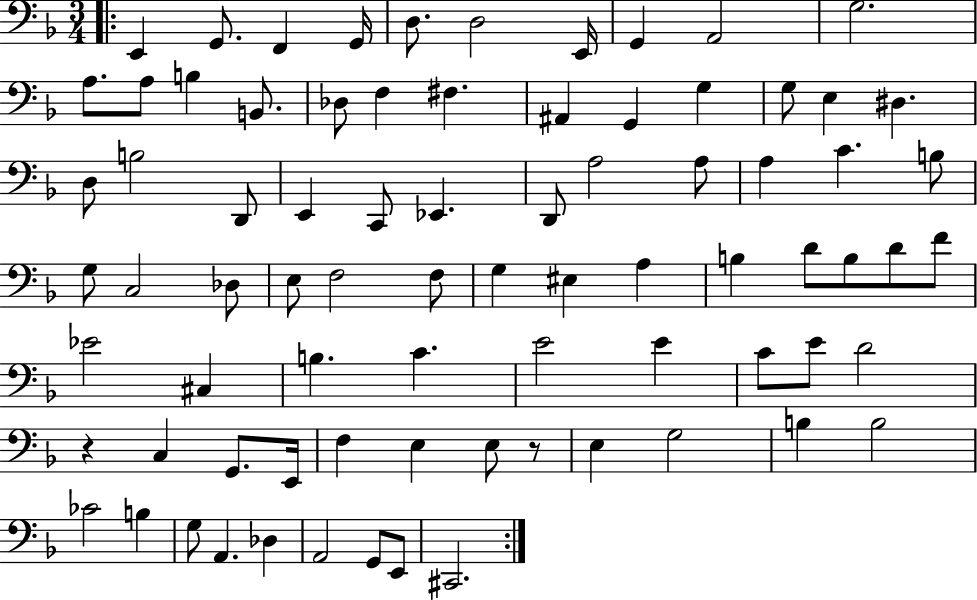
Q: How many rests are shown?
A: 2